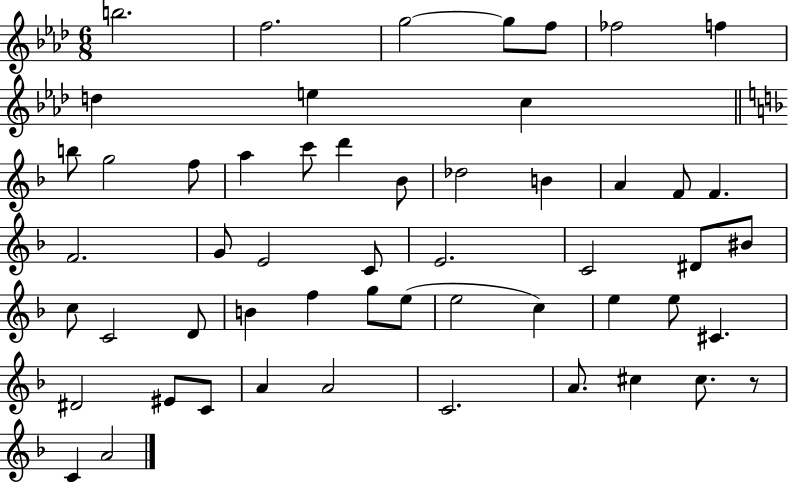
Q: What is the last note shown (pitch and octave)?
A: A4